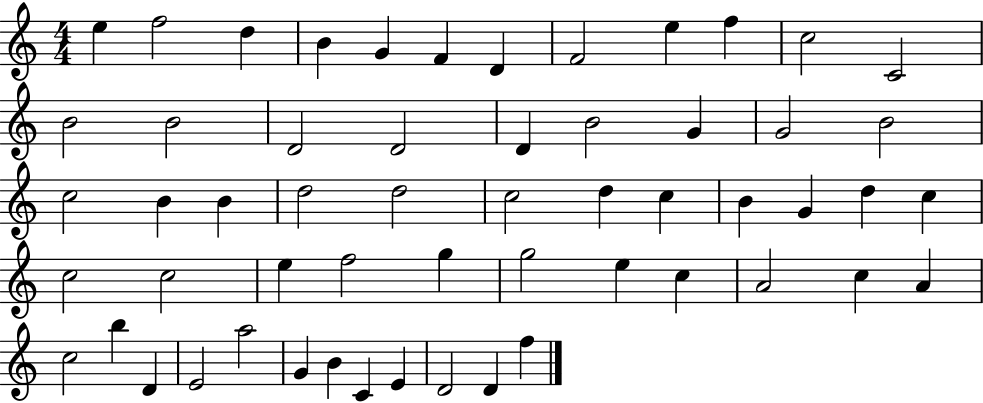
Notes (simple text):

E5/q F5/h D5/q B4/q G4/q F4/q D4/q F4/h E5/q F5/q C5/h C4/h B4/h B4/h D4/h D4/h D4/q B4/h G4/q G4/h B4/h C5/h B4/q B4/q D5/h D5/h C5/h D5/q C5/q B4/q G4/q D5/q C5/q C5/h C5/h E5/q F5/h G5/q G5/h E5/q C5/q A4/h C5/q A4/q C5/h B5/q D4/q E4/h A5/h G4/q B4/q C4/q E4/q D4/h D4/q F5/q